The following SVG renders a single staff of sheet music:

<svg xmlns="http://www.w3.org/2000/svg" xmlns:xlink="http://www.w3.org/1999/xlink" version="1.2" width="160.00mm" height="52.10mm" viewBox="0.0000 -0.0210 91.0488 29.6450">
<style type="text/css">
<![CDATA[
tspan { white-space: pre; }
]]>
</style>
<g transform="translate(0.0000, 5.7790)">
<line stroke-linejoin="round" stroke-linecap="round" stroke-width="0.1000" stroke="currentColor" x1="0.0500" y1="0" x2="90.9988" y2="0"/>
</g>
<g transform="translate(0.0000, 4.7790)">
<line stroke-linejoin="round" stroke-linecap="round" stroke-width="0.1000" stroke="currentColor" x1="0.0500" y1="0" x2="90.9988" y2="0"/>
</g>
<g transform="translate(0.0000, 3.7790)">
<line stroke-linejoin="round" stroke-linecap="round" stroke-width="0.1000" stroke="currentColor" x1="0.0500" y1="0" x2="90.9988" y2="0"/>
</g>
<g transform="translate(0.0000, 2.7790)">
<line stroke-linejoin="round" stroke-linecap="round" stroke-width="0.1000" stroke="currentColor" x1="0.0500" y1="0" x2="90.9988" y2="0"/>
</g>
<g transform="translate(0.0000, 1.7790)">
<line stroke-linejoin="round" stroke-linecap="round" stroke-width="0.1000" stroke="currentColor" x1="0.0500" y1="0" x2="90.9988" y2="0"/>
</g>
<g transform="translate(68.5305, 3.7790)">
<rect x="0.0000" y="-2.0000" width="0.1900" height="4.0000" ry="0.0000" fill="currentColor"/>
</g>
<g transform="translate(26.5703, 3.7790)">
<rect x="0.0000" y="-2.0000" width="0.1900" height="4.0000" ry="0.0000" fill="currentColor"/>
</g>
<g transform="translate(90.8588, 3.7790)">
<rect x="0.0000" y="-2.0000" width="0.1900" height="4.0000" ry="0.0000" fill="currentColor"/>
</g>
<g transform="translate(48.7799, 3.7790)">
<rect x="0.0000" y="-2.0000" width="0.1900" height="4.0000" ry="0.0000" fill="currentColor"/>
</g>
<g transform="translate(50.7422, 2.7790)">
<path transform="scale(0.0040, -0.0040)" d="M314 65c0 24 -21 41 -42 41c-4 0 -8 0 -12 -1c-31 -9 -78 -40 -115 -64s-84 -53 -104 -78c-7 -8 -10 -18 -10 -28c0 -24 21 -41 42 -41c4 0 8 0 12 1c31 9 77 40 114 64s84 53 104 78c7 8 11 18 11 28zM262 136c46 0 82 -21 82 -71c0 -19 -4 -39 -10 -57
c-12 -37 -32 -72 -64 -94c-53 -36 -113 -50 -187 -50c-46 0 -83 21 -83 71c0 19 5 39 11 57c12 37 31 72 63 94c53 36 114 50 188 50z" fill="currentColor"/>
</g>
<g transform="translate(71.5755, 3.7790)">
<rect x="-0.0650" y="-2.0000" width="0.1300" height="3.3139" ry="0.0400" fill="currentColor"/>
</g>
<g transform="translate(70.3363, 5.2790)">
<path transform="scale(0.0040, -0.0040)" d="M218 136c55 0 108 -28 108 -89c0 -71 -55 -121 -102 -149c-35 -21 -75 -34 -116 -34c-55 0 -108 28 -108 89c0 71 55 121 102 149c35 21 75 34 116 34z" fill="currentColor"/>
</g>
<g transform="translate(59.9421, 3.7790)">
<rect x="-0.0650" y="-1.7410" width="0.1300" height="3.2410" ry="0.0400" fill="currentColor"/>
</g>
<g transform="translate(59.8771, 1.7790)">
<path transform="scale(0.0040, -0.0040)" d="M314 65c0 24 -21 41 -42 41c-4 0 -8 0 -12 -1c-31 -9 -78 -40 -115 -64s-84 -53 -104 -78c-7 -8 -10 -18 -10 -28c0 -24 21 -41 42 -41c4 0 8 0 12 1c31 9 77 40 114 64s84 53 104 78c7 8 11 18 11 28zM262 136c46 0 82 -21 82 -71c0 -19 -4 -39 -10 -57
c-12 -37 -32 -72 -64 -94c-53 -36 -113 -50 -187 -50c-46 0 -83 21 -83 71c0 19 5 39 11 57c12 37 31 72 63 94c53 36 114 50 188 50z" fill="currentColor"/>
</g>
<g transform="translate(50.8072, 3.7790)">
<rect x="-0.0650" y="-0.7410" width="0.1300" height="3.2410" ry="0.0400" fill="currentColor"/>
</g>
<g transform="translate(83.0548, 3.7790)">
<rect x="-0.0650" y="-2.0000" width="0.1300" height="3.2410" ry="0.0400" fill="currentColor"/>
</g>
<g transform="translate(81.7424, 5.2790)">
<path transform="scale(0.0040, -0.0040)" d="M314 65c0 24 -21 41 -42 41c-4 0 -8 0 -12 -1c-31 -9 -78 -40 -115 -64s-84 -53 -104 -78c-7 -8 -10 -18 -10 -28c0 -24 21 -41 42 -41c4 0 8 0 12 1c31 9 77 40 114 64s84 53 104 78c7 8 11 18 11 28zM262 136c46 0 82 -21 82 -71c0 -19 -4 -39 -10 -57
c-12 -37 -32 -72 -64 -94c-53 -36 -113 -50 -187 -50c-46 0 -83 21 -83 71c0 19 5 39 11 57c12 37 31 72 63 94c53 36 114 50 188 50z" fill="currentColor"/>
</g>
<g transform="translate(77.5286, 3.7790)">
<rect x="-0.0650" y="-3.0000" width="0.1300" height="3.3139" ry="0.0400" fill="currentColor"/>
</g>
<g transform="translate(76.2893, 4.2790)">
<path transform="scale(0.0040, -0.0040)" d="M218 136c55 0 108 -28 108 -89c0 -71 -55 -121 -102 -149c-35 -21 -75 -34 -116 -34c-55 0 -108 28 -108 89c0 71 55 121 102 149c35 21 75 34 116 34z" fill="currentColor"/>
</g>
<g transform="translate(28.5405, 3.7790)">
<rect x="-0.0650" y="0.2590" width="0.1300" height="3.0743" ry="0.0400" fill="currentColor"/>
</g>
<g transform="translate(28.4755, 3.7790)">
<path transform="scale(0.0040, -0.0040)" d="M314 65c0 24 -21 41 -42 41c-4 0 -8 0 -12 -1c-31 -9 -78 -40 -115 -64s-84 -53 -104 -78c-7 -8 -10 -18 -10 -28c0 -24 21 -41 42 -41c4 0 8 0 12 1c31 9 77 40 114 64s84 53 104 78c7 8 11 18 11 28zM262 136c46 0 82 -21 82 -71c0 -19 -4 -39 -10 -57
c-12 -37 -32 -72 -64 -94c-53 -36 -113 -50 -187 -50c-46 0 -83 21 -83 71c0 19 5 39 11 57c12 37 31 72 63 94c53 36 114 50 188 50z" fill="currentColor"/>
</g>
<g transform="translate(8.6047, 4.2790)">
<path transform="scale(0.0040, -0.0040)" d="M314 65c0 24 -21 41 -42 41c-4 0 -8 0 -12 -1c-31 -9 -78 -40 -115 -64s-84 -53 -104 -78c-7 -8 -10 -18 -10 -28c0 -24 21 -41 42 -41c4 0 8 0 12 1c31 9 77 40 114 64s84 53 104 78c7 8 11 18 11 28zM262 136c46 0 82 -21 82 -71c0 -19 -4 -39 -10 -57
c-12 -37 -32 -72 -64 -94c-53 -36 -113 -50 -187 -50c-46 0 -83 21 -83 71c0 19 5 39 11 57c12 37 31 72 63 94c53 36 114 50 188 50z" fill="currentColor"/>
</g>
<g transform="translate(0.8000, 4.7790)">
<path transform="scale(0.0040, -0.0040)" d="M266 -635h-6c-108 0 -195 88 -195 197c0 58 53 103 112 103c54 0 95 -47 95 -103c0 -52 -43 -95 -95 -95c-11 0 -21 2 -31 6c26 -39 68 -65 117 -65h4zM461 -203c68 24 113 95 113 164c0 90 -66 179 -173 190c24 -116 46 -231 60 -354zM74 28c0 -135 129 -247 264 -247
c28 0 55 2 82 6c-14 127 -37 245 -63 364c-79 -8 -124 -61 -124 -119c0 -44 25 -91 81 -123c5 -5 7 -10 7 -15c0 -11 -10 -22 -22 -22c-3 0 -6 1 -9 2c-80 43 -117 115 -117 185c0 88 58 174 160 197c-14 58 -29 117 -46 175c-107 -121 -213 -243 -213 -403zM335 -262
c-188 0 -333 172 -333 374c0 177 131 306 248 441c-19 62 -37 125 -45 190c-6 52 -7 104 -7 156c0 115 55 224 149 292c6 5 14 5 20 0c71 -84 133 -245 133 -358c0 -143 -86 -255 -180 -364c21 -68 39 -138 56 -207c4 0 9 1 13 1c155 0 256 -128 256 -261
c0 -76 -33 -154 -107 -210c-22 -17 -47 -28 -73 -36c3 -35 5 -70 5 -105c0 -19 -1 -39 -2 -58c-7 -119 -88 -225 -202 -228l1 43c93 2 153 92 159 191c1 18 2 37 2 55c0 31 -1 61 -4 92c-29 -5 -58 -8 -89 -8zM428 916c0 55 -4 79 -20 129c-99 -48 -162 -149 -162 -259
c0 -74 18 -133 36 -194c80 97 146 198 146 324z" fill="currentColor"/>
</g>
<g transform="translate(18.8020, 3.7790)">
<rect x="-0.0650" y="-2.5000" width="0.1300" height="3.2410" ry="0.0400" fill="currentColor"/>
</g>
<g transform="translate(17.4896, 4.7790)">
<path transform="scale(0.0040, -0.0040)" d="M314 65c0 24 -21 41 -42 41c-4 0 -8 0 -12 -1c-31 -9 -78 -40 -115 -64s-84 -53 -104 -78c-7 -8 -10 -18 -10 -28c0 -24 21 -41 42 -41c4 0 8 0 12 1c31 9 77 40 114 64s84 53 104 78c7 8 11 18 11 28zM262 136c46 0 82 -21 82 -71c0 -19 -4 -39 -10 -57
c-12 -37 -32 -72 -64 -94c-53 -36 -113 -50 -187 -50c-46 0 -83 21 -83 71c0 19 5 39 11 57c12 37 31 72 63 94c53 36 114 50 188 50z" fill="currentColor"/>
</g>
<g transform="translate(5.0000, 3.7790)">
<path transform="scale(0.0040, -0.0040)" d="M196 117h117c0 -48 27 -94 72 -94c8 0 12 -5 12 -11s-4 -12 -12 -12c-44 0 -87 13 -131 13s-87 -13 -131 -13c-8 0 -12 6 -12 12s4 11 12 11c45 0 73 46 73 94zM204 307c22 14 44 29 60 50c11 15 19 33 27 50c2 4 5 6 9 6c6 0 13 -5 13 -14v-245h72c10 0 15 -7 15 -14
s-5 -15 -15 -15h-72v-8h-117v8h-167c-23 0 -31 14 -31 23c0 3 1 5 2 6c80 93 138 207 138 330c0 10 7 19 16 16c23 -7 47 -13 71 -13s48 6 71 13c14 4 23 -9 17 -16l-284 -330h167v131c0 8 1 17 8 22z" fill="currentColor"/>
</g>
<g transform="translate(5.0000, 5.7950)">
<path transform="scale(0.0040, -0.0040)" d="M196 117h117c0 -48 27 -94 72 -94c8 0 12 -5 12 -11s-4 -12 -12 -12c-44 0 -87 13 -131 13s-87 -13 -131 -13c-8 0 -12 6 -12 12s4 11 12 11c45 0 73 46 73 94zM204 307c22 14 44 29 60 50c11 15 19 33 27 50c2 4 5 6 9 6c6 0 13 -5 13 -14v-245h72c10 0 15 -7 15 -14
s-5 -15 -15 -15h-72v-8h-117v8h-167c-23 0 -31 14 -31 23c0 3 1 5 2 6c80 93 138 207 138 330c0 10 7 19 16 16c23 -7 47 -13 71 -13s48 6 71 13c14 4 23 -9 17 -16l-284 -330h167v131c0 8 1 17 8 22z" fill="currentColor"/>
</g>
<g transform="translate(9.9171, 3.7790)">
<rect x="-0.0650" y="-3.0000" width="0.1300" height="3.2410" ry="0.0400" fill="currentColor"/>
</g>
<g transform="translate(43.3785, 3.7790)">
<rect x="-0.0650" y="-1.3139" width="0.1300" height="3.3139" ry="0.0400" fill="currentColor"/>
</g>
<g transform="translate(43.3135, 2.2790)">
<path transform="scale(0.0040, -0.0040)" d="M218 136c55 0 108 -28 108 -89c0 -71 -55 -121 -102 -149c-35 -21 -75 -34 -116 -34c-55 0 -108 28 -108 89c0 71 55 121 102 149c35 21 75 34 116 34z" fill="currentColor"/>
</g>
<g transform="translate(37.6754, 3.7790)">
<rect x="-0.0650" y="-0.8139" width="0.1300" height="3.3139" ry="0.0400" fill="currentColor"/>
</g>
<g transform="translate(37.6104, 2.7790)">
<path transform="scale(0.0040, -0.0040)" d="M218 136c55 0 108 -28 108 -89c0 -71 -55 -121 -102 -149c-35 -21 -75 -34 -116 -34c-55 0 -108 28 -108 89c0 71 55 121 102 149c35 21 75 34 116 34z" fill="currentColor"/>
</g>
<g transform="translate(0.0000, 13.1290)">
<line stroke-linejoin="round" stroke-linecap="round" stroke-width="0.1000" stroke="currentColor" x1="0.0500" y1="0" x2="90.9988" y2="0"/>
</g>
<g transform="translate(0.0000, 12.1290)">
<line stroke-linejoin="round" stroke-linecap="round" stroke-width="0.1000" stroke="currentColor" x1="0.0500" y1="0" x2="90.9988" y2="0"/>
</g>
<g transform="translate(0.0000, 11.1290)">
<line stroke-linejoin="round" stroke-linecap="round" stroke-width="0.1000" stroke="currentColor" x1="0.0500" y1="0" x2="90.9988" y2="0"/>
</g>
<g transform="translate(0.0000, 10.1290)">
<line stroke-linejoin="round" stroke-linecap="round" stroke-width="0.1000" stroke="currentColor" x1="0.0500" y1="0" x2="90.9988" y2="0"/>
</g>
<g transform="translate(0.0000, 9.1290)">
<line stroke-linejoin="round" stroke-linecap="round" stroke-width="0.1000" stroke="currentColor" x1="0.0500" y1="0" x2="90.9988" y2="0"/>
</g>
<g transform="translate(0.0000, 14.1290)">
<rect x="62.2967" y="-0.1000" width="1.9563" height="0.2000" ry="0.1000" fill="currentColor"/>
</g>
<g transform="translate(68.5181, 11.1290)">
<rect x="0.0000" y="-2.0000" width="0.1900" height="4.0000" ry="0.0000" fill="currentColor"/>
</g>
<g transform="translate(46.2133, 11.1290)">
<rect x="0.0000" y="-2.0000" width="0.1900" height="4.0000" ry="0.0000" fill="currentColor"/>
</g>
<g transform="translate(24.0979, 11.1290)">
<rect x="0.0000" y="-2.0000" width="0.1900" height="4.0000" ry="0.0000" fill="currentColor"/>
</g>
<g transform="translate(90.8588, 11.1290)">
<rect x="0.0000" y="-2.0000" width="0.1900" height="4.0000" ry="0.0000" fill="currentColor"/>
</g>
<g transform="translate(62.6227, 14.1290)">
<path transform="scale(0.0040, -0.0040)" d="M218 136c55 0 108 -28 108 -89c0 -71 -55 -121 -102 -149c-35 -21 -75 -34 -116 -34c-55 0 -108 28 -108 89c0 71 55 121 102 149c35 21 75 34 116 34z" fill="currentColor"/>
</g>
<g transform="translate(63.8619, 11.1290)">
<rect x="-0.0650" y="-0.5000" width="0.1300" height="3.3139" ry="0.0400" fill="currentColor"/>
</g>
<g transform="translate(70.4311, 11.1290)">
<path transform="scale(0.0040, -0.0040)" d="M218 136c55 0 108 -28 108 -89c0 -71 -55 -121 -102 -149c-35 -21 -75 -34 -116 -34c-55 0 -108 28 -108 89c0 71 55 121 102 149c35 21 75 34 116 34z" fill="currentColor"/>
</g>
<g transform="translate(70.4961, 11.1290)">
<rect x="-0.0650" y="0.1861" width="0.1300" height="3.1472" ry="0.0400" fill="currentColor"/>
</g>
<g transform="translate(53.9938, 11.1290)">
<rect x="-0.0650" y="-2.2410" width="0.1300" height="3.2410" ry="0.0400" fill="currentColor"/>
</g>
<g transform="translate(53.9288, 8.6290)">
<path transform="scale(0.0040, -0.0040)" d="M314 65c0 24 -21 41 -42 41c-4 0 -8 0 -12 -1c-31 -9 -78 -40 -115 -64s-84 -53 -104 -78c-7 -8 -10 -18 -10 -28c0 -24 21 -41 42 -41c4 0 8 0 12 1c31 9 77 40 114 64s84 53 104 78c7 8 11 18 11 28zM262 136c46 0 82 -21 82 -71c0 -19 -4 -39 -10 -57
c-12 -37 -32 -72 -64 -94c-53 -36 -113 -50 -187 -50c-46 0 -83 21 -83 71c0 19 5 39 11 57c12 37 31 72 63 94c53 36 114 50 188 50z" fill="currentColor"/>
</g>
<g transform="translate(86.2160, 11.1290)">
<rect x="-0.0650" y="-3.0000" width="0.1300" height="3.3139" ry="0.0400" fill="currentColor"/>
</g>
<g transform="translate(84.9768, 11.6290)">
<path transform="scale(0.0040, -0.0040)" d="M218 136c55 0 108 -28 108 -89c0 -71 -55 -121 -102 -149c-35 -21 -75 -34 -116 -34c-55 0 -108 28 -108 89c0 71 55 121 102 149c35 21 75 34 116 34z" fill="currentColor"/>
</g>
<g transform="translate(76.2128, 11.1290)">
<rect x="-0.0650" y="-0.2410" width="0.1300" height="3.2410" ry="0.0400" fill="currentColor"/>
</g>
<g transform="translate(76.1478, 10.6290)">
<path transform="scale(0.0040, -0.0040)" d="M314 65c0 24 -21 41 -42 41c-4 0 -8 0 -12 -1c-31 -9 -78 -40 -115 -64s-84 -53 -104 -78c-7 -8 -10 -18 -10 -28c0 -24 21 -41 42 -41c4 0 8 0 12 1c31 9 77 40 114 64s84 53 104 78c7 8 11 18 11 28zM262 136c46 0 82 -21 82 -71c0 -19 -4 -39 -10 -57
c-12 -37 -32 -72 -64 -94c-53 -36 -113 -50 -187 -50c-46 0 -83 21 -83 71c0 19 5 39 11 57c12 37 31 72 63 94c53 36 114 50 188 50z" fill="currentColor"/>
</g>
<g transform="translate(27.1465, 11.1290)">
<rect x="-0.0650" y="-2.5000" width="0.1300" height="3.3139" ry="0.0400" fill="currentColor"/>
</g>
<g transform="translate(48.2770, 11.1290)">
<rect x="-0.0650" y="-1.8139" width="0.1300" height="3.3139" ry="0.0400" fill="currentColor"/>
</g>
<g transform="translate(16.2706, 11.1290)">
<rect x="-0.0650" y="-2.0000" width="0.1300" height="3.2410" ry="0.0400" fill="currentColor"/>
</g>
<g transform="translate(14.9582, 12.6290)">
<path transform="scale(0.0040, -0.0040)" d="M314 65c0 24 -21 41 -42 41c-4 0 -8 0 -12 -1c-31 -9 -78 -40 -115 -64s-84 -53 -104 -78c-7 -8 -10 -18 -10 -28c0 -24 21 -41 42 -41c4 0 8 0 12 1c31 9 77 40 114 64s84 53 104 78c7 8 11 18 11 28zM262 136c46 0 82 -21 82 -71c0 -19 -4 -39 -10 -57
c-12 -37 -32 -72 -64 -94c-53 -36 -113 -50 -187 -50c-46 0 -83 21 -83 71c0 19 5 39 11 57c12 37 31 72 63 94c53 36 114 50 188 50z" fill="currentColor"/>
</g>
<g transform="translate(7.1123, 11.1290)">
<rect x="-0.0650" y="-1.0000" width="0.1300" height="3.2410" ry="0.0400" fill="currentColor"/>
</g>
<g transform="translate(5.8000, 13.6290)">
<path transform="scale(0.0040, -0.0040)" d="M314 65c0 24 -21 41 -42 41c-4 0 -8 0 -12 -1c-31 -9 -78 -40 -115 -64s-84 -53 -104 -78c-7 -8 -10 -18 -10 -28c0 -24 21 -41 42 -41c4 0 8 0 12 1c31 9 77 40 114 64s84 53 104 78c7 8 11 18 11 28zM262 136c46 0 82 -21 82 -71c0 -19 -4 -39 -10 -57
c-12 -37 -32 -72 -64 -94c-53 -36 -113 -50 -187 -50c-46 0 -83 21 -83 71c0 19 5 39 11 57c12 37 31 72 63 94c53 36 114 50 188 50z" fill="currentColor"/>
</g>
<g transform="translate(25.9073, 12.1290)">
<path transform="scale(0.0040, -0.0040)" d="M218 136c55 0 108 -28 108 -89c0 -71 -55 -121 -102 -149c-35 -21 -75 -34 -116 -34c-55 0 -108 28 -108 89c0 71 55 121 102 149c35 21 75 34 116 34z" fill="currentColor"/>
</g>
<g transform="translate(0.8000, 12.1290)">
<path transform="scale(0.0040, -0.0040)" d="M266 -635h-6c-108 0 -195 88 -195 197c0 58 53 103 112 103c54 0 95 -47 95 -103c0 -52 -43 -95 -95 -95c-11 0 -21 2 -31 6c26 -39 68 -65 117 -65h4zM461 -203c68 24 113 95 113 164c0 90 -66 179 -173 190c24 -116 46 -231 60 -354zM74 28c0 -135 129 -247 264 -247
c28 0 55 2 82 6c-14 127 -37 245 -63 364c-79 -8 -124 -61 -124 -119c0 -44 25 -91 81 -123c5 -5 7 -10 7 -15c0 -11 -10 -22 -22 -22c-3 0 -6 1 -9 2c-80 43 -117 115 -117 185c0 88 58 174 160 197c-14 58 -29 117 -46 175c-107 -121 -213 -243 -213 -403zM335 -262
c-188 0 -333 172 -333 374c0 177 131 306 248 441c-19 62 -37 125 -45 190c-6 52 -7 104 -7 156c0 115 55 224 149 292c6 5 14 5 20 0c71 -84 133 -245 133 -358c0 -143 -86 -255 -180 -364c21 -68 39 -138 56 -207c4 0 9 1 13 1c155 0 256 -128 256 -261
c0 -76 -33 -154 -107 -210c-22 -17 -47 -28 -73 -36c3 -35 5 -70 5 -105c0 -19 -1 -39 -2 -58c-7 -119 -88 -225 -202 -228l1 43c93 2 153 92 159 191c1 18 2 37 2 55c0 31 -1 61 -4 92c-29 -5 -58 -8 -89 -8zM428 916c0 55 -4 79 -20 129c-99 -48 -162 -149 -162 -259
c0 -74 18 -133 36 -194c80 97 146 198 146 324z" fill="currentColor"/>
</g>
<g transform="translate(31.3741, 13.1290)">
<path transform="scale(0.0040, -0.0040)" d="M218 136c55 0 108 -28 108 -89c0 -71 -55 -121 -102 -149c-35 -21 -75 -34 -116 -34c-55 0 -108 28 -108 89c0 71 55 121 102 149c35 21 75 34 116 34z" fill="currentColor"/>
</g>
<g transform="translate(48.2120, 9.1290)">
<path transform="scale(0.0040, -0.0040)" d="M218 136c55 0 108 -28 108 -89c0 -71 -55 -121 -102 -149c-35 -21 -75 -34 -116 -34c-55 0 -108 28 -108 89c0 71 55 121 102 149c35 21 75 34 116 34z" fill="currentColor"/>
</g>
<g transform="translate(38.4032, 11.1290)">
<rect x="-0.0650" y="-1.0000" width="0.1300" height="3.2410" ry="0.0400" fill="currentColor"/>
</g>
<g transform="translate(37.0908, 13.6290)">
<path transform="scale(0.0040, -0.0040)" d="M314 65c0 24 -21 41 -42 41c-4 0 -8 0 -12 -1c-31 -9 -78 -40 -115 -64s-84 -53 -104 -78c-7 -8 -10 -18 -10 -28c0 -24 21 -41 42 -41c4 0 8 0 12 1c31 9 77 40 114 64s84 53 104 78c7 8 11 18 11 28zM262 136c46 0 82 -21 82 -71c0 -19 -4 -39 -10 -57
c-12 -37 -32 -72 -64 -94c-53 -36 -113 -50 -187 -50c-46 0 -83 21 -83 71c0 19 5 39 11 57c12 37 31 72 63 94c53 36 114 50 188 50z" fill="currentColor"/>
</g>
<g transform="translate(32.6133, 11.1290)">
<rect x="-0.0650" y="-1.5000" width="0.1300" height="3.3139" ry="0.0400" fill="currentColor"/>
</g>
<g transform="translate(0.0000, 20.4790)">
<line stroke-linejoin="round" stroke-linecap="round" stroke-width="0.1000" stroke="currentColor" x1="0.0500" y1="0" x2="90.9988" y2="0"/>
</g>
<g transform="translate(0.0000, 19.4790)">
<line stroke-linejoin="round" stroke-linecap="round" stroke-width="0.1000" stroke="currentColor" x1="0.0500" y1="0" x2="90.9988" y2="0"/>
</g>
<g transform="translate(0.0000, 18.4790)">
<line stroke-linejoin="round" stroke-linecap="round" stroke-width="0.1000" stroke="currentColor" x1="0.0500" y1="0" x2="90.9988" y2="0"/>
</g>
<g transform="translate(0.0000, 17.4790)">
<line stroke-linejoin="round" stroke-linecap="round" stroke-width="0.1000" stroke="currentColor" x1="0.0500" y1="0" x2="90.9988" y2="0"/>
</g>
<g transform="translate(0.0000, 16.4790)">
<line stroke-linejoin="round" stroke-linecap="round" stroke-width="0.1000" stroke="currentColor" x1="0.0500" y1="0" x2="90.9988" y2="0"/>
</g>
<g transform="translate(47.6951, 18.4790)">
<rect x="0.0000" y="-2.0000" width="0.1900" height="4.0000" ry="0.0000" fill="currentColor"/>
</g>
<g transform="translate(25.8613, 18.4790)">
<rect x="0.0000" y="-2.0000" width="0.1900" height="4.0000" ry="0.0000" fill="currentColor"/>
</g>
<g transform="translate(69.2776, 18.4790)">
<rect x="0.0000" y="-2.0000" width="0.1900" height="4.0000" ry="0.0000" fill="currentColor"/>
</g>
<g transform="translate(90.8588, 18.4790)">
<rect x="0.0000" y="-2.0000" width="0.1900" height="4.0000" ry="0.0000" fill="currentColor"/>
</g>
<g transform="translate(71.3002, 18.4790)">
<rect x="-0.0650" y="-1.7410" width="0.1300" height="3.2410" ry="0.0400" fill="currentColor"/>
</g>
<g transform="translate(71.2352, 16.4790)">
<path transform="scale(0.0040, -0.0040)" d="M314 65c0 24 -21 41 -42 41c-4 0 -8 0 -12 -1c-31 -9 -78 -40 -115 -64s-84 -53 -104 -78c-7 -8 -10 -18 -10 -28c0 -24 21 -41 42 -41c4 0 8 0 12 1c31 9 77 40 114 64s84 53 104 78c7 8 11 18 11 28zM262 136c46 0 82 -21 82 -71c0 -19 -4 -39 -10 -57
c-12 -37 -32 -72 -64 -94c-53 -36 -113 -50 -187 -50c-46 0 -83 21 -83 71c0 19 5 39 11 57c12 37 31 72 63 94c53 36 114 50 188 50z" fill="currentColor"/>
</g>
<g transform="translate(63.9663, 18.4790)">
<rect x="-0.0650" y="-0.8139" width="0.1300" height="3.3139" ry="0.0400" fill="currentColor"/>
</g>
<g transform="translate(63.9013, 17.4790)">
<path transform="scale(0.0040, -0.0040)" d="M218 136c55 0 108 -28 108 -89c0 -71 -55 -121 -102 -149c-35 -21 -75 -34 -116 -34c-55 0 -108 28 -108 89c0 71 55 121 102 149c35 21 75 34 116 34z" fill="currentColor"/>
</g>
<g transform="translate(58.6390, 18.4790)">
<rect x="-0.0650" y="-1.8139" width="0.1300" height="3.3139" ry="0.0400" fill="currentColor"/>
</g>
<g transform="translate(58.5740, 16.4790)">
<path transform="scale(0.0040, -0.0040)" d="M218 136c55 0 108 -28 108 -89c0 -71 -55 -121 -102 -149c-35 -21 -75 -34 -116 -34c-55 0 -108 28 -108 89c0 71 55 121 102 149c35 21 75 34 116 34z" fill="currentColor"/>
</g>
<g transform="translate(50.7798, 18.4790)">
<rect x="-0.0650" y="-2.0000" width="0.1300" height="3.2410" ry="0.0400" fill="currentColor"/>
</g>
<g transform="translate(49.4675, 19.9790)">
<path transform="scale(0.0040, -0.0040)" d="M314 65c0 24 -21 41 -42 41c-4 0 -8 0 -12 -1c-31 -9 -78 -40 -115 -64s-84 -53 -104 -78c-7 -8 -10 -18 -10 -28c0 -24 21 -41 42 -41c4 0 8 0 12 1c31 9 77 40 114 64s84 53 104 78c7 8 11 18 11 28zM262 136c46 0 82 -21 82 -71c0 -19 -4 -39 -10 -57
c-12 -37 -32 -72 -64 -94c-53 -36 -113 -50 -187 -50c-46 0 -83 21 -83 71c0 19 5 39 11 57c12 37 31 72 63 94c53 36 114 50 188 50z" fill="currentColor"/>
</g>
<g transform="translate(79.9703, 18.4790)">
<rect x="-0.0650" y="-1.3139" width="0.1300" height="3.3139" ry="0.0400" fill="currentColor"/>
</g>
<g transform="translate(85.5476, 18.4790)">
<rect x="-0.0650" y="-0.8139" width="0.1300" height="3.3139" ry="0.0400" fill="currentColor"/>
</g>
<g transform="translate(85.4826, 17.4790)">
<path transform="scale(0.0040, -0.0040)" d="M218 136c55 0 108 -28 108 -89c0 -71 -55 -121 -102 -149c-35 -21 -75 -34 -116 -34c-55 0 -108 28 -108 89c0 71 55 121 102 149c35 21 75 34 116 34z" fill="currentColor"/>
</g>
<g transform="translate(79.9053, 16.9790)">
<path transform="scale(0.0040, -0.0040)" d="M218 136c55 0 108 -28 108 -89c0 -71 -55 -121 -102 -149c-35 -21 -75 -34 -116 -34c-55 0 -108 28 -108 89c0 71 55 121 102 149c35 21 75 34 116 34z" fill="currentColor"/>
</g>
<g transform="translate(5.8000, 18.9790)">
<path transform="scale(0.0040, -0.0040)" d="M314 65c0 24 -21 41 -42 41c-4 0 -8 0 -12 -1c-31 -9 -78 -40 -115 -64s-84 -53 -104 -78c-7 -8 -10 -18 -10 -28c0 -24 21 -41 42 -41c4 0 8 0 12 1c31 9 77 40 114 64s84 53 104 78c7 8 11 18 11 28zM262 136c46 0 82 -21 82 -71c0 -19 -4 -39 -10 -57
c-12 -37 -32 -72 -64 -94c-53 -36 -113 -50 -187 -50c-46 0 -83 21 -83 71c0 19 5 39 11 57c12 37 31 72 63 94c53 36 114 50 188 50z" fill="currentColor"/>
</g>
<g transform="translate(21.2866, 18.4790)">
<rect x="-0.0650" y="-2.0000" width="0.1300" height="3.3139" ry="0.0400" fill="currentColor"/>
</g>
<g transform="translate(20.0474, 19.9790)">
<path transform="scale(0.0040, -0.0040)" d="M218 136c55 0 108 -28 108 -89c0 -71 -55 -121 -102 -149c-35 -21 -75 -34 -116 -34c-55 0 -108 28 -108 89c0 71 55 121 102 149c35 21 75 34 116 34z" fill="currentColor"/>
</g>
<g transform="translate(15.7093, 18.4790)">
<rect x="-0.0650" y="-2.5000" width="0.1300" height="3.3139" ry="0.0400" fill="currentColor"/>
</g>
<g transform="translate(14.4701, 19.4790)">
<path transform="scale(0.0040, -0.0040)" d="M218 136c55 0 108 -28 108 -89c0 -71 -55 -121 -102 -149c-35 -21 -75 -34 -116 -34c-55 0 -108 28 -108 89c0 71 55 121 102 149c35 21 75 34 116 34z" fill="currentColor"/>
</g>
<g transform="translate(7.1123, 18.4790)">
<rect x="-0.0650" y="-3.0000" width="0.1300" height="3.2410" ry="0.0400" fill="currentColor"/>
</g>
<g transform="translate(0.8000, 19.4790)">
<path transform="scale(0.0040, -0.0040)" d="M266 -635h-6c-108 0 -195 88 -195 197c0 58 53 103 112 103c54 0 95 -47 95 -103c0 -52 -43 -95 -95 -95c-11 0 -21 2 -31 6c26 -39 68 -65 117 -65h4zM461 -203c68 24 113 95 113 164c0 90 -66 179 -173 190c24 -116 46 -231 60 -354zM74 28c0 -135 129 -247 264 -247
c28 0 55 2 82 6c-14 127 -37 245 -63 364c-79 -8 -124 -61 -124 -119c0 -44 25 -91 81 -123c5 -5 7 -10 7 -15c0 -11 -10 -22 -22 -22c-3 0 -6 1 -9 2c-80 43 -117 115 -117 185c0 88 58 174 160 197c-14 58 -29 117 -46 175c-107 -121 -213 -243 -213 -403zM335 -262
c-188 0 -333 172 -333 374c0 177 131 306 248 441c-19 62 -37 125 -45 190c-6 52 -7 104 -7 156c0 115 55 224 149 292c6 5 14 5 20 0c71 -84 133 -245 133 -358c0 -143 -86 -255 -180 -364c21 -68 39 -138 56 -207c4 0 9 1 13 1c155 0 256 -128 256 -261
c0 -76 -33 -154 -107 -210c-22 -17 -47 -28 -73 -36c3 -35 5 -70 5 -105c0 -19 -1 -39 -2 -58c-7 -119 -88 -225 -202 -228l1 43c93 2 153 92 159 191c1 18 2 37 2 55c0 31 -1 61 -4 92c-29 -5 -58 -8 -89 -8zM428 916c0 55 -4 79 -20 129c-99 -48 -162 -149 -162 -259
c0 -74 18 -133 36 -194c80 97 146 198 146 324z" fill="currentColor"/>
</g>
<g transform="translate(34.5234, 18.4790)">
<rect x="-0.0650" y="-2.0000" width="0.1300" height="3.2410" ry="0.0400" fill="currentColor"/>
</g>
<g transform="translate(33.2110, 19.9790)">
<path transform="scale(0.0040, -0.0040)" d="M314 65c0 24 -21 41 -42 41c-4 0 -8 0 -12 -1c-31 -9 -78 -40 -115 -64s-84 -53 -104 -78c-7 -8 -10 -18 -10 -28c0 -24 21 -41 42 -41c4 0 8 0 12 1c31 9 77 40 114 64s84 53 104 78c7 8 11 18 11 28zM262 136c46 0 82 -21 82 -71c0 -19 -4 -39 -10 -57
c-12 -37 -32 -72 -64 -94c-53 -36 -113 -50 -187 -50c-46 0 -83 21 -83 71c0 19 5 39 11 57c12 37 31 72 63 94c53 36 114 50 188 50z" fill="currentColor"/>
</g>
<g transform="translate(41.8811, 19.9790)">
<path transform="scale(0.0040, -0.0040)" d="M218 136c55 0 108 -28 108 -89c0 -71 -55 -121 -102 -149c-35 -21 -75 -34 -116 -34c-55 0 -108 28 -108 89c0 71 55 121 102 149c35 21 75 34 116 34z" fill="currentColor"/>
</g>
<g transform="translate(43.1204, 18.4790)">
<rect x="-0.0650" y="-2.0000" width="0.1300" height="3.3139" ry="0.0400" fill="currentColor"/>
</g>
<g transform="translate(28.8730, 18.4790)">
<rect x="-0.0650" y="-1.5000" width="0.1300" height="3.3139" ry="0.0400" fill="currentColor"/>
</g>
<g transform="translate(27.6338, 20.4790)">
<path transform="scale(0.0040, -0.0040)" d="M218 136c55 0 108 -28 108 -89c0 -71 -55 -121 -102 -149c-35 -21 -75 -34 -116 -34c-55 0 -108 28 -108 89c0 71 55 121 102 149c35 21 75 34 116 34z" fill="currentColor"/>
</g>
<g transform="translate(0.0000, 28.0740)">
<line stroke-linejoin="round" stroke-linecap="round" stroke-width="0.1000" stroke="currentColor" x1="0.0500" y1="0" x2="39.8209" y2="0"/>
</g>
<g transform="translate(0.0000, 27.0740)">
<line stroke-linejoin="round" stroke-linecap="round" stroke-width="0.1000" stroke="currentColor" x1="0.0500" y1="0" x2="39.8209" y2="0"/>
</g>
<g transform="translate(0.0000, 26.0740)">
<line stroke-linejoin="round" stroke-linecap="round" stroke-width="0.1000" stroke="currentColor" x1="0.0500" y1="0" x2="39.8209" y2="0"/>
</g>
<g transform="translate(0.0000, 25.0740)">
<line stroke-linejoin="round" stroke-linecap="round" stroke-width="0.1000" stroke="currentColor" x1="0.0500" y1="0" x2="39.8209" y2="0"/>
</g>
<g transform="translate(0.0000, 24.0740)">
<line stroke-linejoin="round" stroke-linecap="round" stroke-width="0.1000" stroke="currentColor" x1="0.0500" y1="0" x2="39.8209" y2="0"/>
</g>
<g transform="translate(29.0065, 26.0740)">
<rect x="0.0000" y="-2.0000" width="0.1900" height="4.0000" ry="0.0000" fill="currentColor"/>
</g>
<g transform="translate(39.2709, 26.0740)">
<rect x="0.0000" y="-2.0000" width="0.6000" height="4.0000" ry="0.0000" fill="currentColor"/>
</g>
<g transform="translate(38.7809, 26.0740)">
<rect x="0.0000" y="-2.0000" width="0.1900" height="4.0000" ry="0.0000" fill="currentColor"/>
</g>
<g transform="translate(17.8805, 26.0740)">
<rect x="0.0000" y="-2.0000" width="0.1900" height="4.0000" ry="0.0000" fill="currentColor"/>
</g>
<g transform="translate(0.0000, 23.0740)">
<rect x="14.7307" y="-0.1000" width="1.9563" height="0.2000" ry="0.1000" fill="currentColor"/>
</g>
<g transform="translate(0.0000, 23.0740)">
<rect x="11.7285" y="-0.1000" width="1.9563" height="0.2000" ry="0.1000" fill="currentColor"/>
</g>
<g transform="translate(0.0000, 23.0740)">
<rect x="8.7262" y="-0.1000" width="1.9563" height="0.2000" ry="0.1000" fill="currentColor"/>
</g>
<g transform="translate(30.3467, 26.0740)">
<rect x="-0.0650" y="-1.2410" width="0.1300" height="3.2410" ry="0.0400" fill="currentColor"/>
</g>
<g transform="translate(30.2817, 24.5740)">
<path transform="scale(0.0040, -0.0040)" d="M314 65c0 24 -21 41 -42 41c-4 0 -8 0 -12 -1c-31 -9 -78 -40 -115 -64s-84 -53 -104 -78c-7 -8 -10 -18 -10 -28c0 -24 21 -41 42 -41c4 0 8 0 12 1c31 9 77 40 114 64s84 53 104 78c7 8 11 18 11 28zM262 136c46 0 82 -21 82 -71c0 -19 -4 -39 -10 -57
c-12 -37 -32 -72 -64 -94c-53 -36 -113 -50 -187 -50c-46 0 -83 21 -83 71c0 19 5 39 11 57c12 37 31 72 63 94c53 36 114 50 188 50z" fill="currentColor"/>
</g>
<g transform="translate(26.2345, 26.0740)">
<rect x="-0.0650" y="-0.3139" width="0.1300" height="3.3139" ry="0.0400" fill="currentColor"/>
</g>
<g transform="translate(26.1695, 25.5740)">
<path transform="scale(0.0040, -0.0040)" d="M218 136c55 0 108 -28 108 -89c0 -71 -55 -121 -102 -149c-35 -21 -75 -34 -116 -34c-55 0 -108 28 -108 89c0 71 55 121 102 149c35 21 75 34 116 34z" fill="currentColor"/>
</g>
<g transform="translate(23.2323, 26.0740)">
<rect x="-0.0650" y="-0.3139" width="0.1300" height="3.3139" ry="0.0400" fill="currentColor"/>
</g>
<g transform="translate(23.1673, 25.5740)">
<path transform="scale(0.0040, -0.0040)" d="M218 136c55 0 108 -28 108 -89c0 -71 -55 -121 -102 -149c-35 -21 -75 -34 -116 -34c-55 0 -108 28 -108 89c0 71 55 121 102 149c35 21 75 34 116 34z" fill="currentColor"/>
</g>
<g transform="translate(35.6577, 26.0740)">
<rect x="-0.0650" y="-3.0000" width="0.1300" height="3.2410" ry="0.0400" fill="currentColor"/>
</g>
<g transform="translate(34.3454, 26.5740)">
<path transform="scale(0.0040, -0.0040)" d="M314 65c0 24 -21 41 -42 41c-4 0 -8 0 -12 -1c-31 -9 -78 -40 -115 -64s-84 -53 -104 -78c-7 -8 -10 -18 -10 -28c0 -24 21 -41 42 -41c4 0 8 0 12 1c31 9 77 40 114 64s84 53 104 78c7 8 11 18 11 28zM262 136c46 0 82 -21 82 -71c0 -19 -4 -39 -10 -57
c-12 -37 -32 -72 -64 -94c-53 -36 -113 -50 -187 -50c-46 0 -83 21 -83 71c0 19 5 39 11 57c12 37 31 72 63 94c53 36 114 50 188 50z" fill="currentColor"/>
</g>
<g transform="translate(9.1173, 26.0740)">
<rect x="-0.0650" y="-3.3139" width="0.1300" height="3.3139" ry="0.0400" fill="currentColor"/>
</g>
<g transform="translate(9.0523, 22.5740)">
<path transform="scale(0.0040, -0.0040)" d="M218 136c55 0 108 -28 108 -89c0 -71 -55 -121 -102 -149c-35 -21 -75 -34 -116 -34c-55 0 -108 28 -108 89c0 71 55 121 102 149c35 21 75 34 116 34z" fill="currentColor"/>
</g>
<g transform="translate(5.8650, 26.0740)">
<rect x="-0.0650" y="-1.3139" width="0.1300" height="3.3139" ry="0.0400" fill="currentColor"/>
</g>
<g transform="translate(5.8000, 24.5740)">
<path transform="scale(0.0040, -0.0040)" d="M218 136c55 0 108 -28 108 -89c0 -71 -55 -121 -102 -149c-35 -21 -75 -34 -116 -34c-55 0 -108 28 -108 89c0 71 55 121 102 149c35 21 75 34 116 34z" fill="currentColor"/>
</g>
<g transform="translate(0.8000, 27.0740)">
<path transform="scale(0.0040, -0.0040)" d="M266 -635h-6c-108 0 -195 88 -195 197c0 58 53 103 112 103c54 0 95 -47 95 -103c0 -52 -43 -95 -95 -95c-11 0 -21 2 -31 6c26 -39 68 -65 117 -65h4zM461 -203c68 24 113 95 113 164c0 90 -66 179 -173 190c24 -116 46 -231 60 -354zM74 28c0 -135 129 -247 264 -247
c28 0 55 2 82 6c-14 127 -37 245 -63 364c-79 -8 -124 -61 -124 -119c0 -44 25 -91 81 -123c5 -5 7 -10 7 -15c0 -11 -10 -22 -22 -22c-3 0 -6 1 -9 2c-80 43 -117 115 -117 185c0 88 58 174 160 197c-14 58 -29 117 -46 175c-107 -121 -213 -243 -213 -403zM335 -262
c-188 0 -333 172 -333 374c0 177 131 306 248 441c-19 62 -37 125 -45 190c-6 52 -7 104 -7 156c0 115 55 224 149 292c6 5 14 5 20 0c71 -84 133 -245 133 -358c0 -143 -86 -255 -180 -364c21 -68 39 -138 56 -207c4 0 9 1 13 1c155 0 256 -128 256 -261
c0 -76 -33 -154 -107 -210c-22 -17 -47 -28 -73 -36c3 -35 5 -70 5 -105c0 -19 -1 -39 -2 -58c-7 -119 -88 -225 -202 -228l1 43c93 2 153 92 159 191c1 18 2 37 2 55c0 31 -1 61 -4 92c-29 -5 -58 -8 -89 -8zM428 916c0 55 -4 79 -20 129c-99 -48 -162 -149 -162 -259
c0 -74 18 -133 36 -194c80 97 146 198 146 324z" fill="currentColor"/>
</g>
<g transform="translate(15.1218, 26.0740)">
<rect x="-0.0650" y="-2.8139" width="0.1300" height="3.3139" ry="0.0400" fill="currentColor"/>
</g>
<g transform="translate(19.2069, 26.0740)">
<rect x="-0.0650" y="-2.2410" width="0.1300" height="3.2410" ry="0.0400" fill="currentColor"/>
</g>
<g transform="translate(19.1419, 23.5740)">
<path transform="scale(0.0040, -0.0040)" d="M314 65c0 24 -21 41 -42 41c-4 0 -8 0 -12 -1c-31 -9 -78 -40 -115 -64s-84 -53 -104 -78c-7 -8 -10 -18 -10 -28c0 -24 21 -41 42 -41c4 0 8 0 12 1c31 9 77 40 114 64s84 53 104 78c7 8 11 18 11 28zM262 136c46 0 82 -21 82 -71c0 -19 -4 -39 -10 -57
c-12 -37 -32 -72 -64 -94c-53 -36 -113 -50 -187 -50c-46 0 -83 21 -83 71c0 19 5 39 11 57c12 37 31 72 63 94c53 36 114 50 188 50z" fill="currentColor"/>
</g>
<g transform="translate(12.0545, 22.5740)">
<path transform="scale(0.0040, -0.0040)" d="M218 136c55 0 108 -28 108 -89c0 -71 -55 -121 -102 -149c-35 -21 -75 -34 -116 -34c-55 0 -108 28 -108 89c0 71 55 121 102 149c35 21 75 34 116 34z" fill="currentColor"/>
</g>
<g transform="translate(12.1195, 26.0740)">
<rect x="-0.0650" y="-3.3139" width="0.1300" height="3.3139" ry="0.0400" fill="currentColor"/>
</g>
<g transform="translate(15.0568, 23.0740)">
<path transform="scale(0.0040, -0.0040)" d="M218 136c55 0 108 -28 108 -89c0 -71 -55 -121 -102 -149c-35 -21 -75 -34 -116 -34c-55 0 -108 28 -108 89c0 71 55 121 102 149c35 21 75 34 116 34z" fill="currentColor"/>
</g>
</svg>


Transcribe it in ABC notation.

X:1
T:
M:4/4
L:1/8
K:C
A4 G4 | B4 d2 e2 | d4 f4 | F2 A2 F4 |
D4 F4 | G2 E2 D4 | f2 g4 C2 | B2 c4 A2 |
A4 G2 F2 | E2 F4 F2 | F4 f2 d2 | f4 e2 d2 |
e2 b2 b2 a2 | g4 c2 c2 | e4 A4 |]